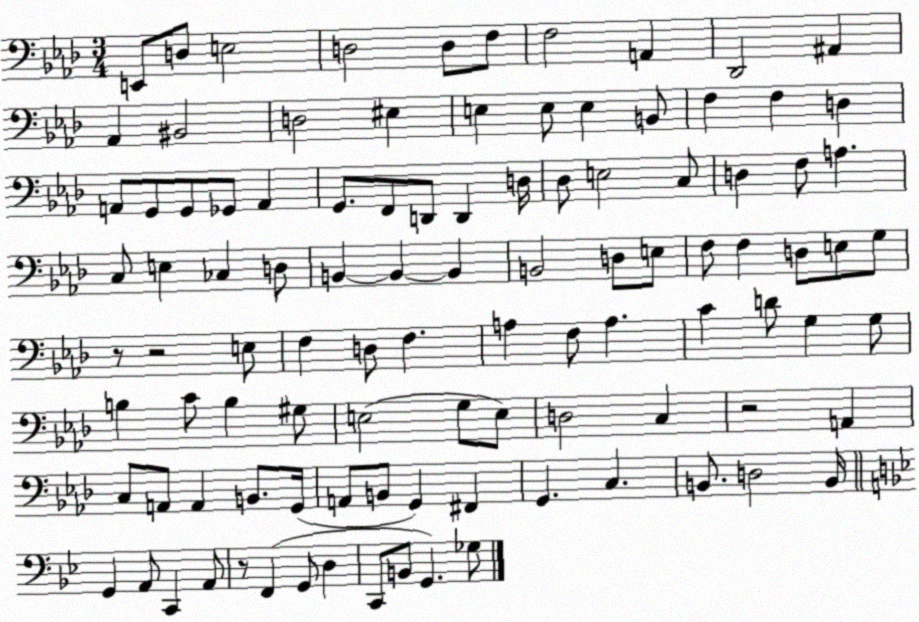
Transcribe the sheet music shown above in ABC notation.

X:1
T:
M:3/4
L:1/8
K:Ab clef=bass
=E,, =D, =E,4 | =D,4 =D, F, | F,4 =A,,2 | D,,4 ^A,,2 |
A,,2 ^B,,4 | =D,4 ^E,2 | =E,2 =E, =E,2 =B,, | F,2 F,2 =D,2 |
=A,, G,, G,, _G,, =A,,2 | G,,3/2 F,, =D,, =D,,2 =D,/2 | D, =E,4 C, | =D,2 F, =A,3 |
C, =E,2 _C,2 =D, | =B,,2- =B,,2- =B,,2 | =B,,4 =D, =E, | F, F,2 =D, =E, G, |
z z4 =E, | F,2 =D, F,3 | =A,2 F, =A,3 | C2 =D G,2 G, |
=B,2 C =B,2 ^G, | (=E,4 G, =E,) | =D,4 C,2 | z4 =A,,2 |
C, =A,, =A,,2 =B,,3/2 (G,,/2 | =A,, =B,, G,,2) ^F,,2 | G,,3 C,3 | =B,,3/2 =D,4 =B,,/2 ||
K:Gm clef=bass
G,,2 A,, C,,2 A,, | z (F,,2 G,, D,2 | C,, =B,, G,,3) _G, |]